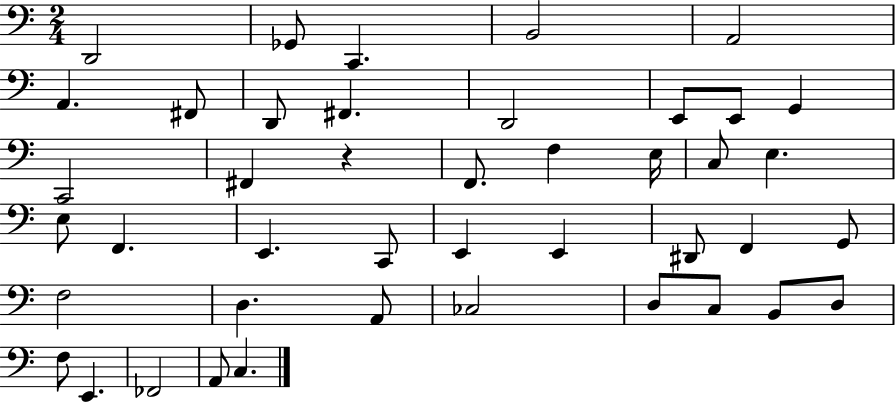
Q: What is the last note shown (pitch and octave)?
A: C3